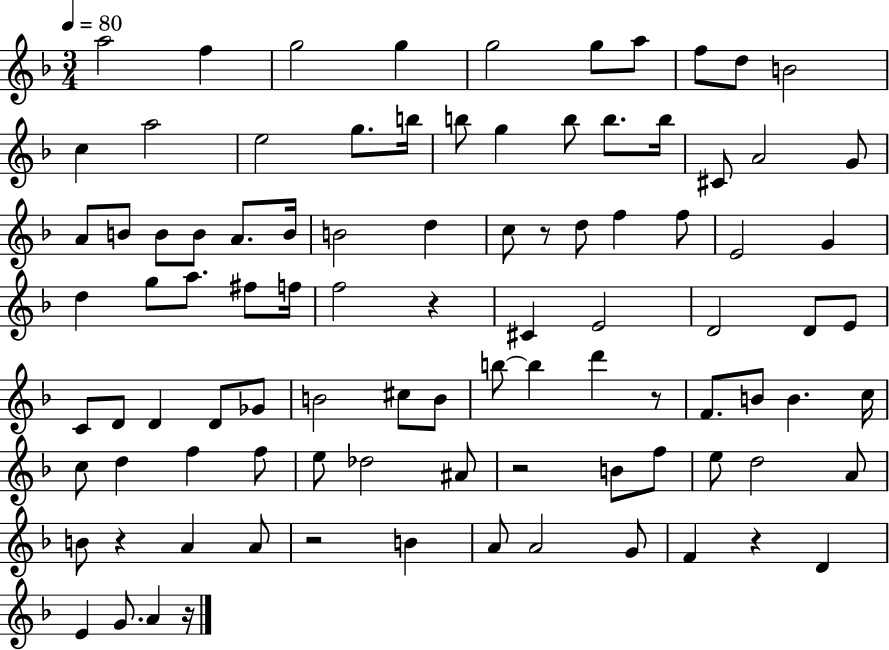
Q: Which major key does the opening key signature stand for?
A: F major